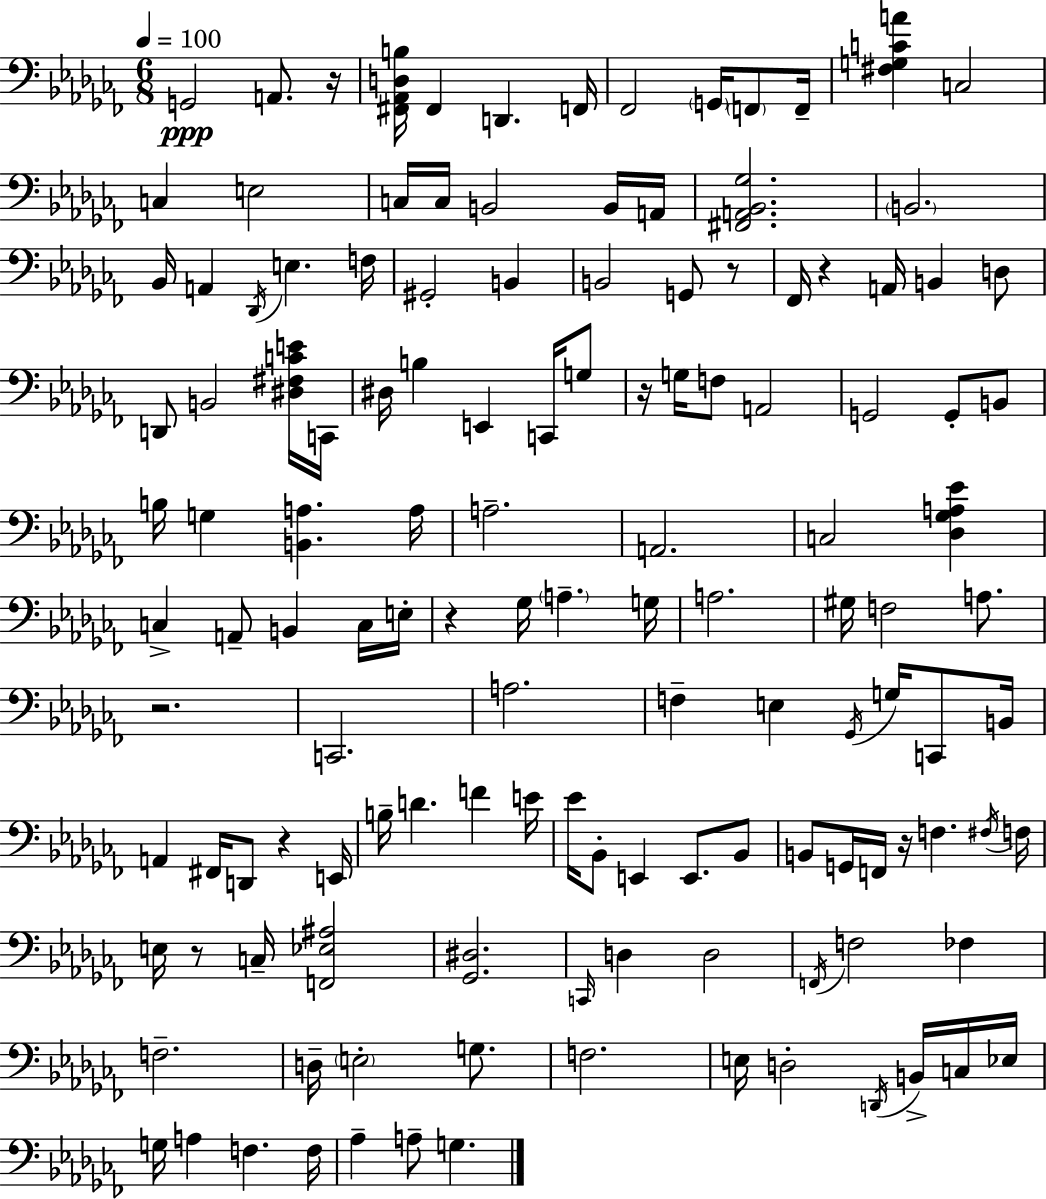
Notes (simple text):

G2/h A2/e. R/s [F#2,Ab2,D3,B3]/s F#2/q D2/q. F2/s Fb2/h G2/s F2/e F2/s [F#3,G3,C4,A4]/q C3/h C3/q E3/h C3/s C3/s B2/h B2/s A2/s [F#2,A2,Bb2,Gb3]/h. B2/h. Bb2/s A2/q {Db2/s} E3/q. F3/s G#2/h B2/q B2/h G2/e R/e Fb2/s R/q A2/s B2/q D3/e D2/e B2/h [D#3,F#3,C4,E4]/s C2/s D#3/s B3/q E2/q C2/s G3/e R/s G3/s F3/e A2/h G2/h G2/e B2/e B3/s G3/q [B2,A3]/q. A3/s A3/h. A2/h. C3/h [Db3,Gb3,A3,Eb4]/q C3/q A2/e B2/q C3/s E3/s R/q Gb3/s A3/q. G3/s A3/h. G#3/s F3/h A3/e. R/h. C2/h. A3/h. F3/q E3/q {Gb2/s} G3/s C2/e B2/s A2/q F#2/s D2/e R/q E2/s B3/s D4/q. F4/q E4/s Eb4/s Bb2/e E2/q E2/e. Bb2/e B2/e G2/s F2/s R/s F3/q. {F#3/s} F3/s E3/s R/e C3/s [F2,Eb3,A#3]/h [Gb2,D#3]/h. {C2/s} D3/q D3/h {F2/s} F3/h Fb3/q F3/h. D3/s E3/h G3/e. F3/h. E3/s D3/h {D2/s} B2/s C3/s Eb3/s G3/s A3/q F3/q. F3/s Ab3/q A3/e G3/q.